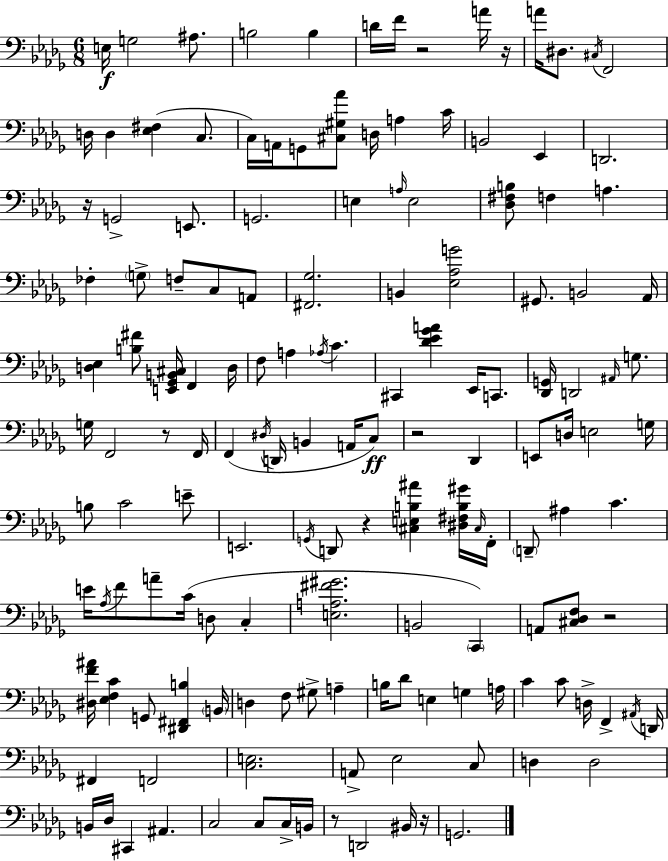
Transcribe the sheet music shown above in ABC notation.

X:1
T:
M:6/8
L:1/8
K:Bbm clef=bass
!f!=E,/2 =G,4 ^A,3/2 | =B,4 =B,2 | =D/2 F/2 z4 =A/2 z/2 | =A/2 ^D,3/2 {/^C,/2} F,,4 |
=D,/2 =D,2 ([E,^F,]2 C,3/2 | C,/2) =A,,/2 =G,, [^C,^G,_A] =D,/2 =A,2 =C/2 | =B,,4 E,,2 | =D,,6 |
z/2 !accent!=G,,4 =E,,3/2 | =G,,6 | =E,2 {=A,/2} =E,4 | [D,^F,=B,] =F,2 =A,3 |
._F,2 !accent!=G, !tenuto!=F, C, =A,, | [^F,,G,]6 | =B,,2 [E,A,=G]4 | ^G,,3/2 =B,,4 A,,/2 |
[=D,E,]2 [=B,^F] [=E,,G,,=B,,^C,]/2 =F,,2 =D,/2 | F, =A,2 {/_A,/2} C3 | ^C,,2 [DEG=A]2 E,,/2 =C,,3/2 | [D,,=G,,]/2 =D,,4 {^A,,/2} =G,3/2 |
=G,/2 F,,4 z F,,/2 | (F,,2 {/^D,/2} =D,,/2 =B,,2 =A,,/2 !ff!C,) | z4 D,,2 | =E,, =D,/2 =E,4 =G,/2 |
=B, C4 !tenuto!=E | =E,,6 | {/=G,,/2} =D,, z2 [^C,=E,=B,^A]2 [^D,^F,=B,^G]/2 {^C,/2} .=F,,/2 | !tenuto!=D,, ^A,2 C3 |
=E/2 {/A,/2} F !tenuto!=A (C/2 =D, .C,2 | [=E,=A,^F^G]6 | =B,,4 C,,2) | =A,, [^C,D,F,] z4 |
[^D,F^A]/2 [E,F,C]2 =G,, [^D,,^F,,=B,]2 =B,,/2 | =D,2 F, !accent!^G, !tenuto!=A,2 | =B,/2 D =E,2 =G,2 =A,/2 | C2 C !accent!=D,/2 !accent!F,,2 {/^A,,/2} =D,,/2 |
^F,,2 =F,,4 | [C,=E,]6 | !accent!=A,, E,4 C, | =D,2 =D,4 |
=B,,/2 D,/2 ^C,,2 ^A,,3 | C,4 C, !accent!C,/2 =B,,/2 | z =D,,4 ^B,,/2 z/2 | =G,,6 |]